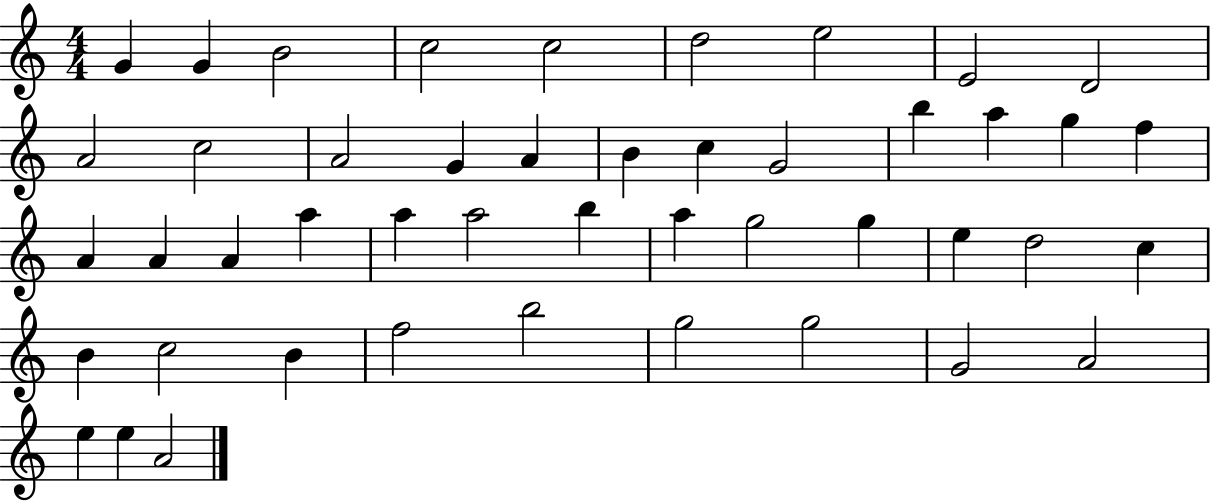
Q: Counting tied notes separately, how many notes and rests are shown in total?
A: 46